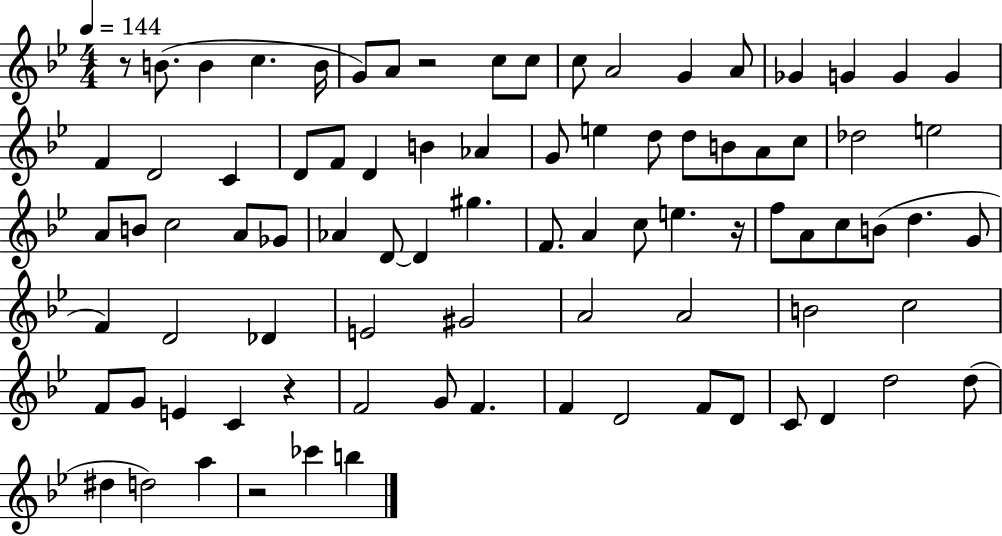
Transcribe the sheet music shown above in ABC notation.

X:1
T:
M:4/4
L:1/8
Q:1/4=144
K:Bb
z (=B3/2 =B2 c3 =B/2 | G) A z4 c c | c A4 G2 A | _G2 =G2 =G2 =G2 |
F2 D4 C2 | D F D2 =B2 _A2 | G =e2 d d =B A c | _d4 =e4 |
A =B c4 A _G | _A2 D- D2 ^g3 | F3/2 A2 c =e3 z/2 | f A c (=B d3 G |
F2) D4 _D2 | =E4 ^G4 | A4 A4 | =B4 c4 |
F G =E2 C2 z2 | F4 G F3 | F2 D4 F D | C D2 d4 (d |
^d2 =d4) a2 | z4 _c'2 =b2 |]